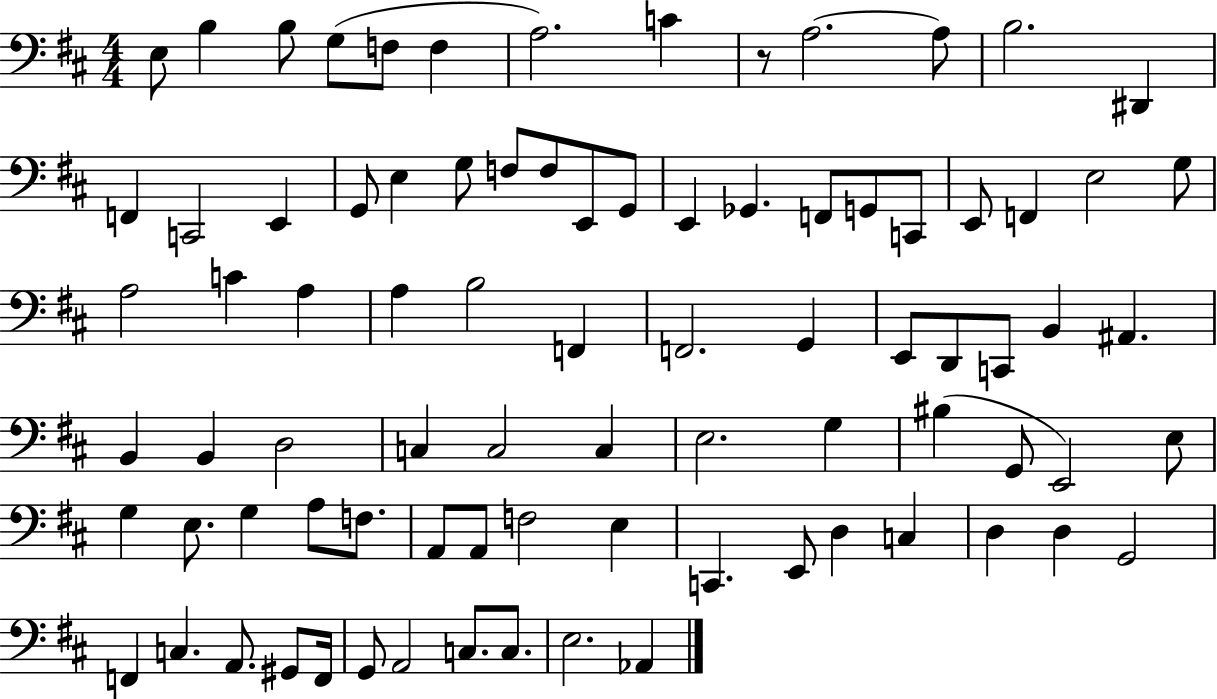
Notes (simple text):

E3/e B3/q B3/e G3/e F3/e F3/q A3/h. C4/q R/e A3/h. A3/e B3/h. D#2/q F2/q C2/h E2/q G2/e E3/q G3/e F3/e F3/e E2/e G2/e E2/q Gb2/q. F2/e G2/e C2/e E2/e F2/q E3/h G3/e A3/h C4/q A3/q A3/q B3/h F2/q F2/h. G2/q E2/e D2/e C2/e B2/q A#2/q. B2/q B2/q D3/h C3/q C3/h C3/q E3/h. G3/q B#3/q G2/e E2/h E3/e G3/q E3/e. G3/q A3/e F3/e. A2/e A2/e F3/h E3/q C2/q. E2/e D3/q C3/q D3/q D3/q G2/h F2/q C3/q. A2/e. G#2/e F2/s G2/e A2/h C3/e. C3/e. E3/h. Ab2/q